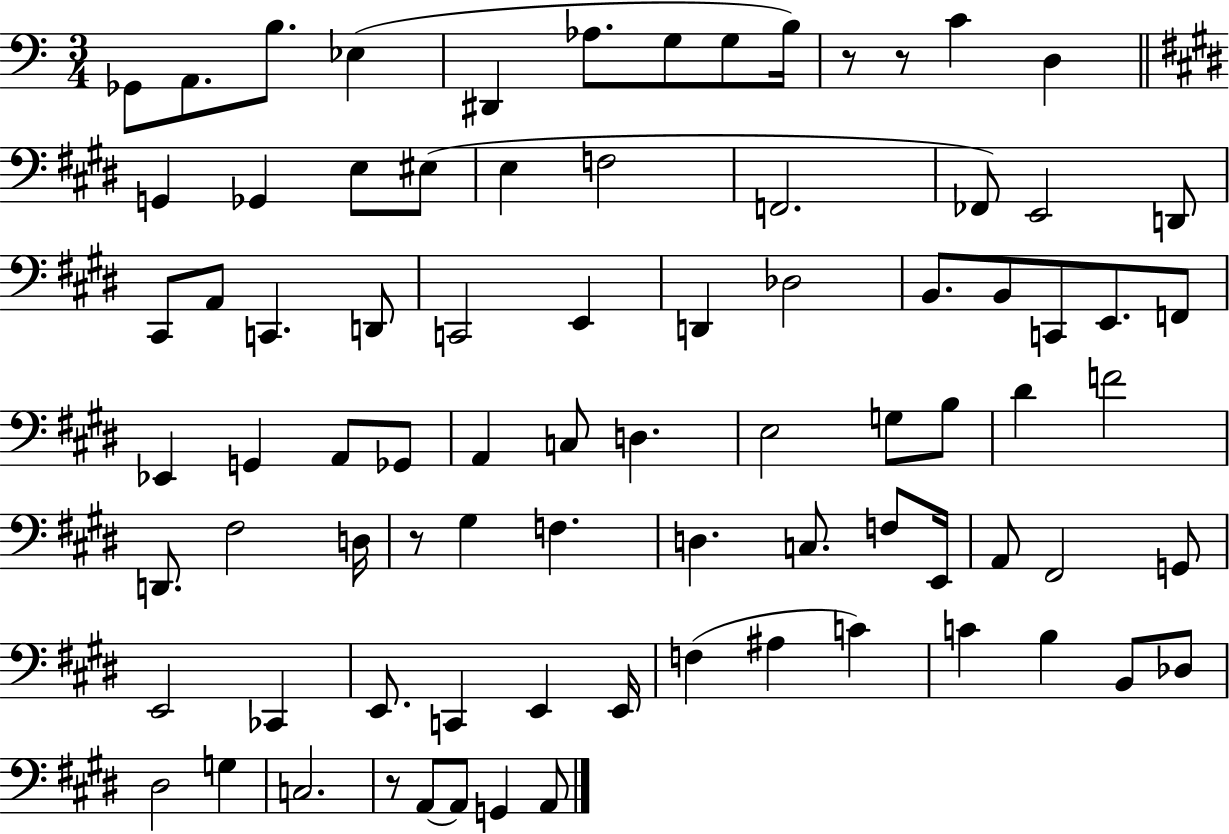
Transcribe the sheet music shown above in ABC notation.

X:1
T:
M:3/4
L:1/8
K:C clef=bass
_G,, A,,3/2 B,3/2 (_E,2 | ^D,,2 _A,3/2 G, G, B,/2) | z z C2 D,2 ||
K:E clef=bass
=G,,2 _G,,2 E, (^E, | E,2 =F,4 | =F,,6 | _F,,) E,,4 =D,, |
C,, A,, =C,,3 =D,, | =C,,4 E,,2 | =D,,2 _D,4 | B,,3/2 B,, =C,, E,,3/2 =F,, |
_E,,2 =G,,2 A,, _G,, | A,,2 =C, =D,3 | E,4 =G, B, | D2 =F4 |
=D,,3/2 F,4 =D,/2 | z G,2 =F,3 | =D,3 =C,3/2 =F, E,,/2 | A,, F,,4 =G,, |
E,,4 _C,,2 | E,,3/2 =C,,2 E,,2 E,,/2 | (=F,2 ^A,2 =C2) | =C2 B,2 B,, _D, |
D,4 =G,2 | =C,6 | z A,,- A,, =G,,2 A,, |]